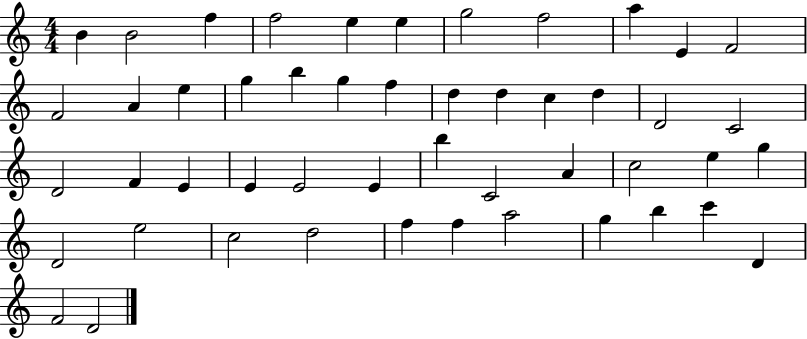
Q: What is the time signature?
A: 4/4